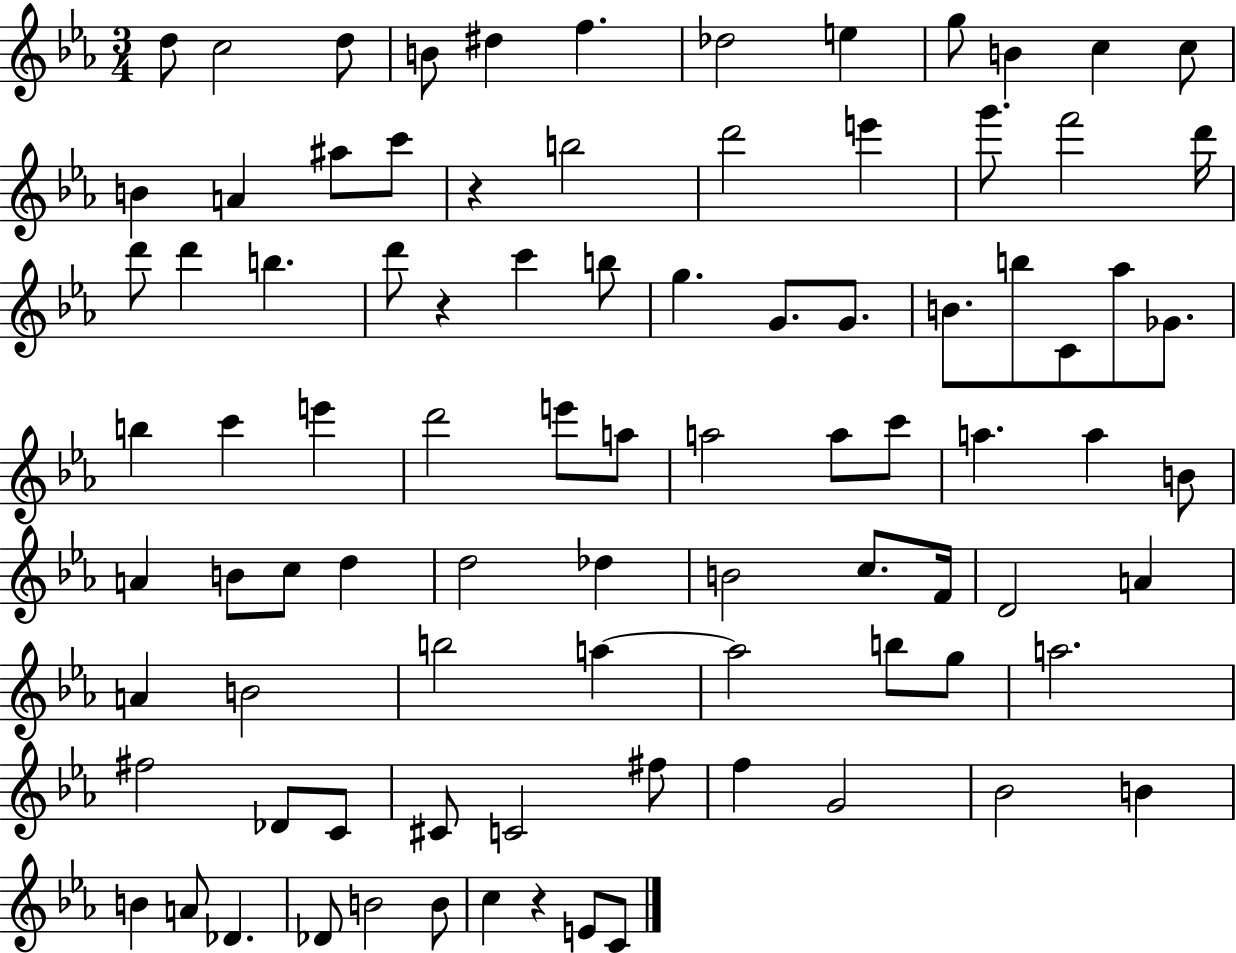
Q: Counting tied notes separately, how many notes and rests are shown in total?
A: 89